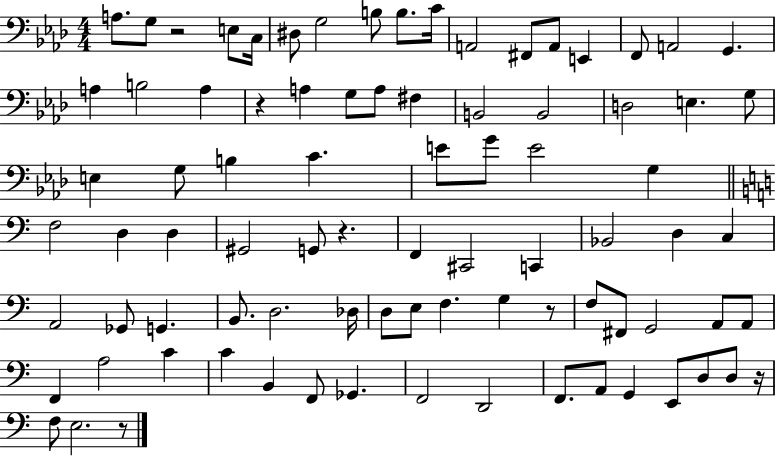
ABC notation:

X:1
T:
M:4/4
L:1/8
K:Ab clef=bass
=A,3/2 G, z4 =E, C,/2 | ^D, G,4 =B, =B,3/2 C/2 | =A,,4 ^F,, =A,, =E,,2 | F,, =A,,4 G,,3 |
=A,2 =B,4 =A,2 | z2 =A,2 G, =A, ^F,2 | =B,,4 =B,,4 | =D,4 =E,3 G, |
=E,2 G, =B,2 C3 | =E G =E4 G,2 ||
K:C clef=bass
F,4 D,2 D,2 | ^G,,4 =G,, z3 | F,,2 ^C,,4 =C,,2 | _B,,4 D,2 C,2 |
A,,4 _G,, =G,,3 | B,,3/2 D,6 _D,/2 | D, E, F,3 G,2 z | F, ^F,, G,,4 A,, A,, |
F,,2 A,4 C2 | C2 B,,2 F,, _G,,3 | F,,4 D,,4 | F,,3/2 A,, G,,2 E,, D, D, z/2 |
F, E,6 z |]